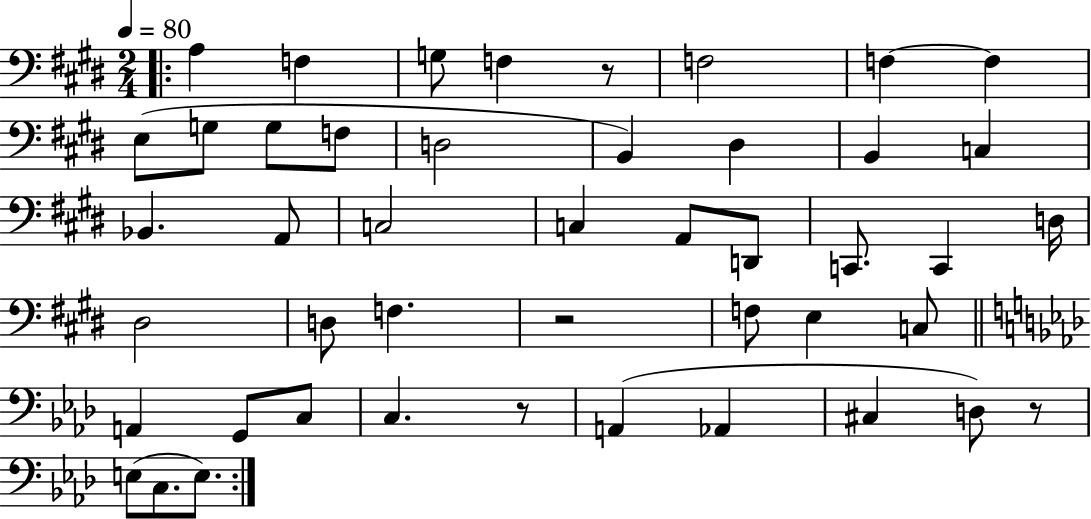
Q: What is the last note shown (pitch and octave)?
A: E3